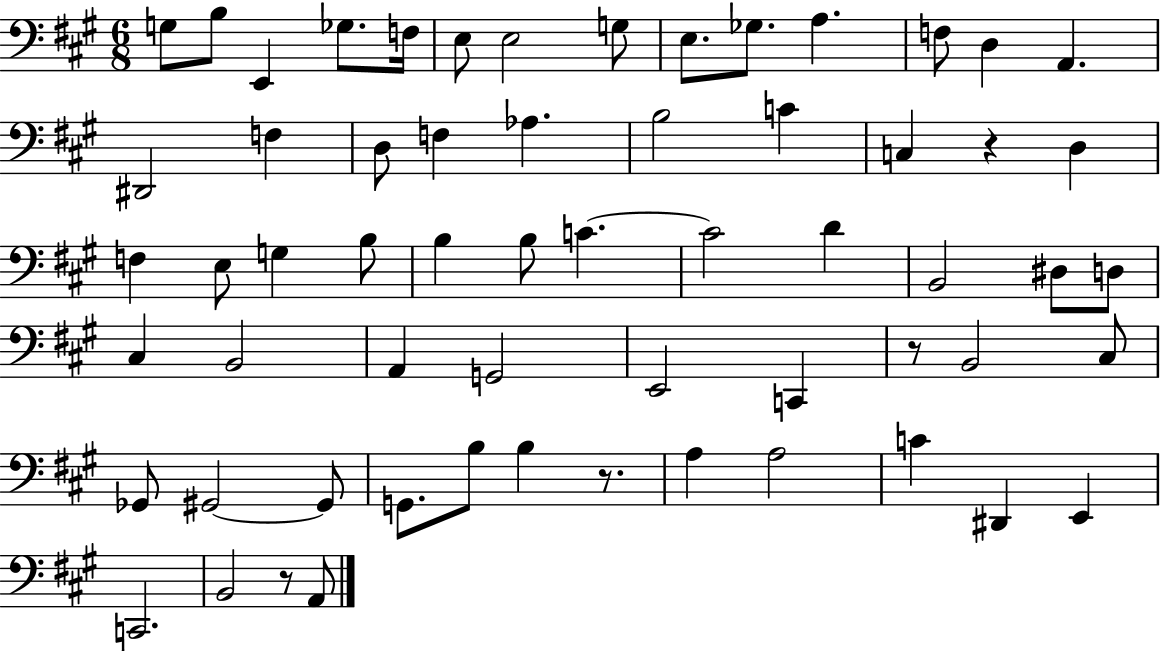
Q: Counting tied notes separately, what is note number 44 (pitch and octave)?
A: Gb2